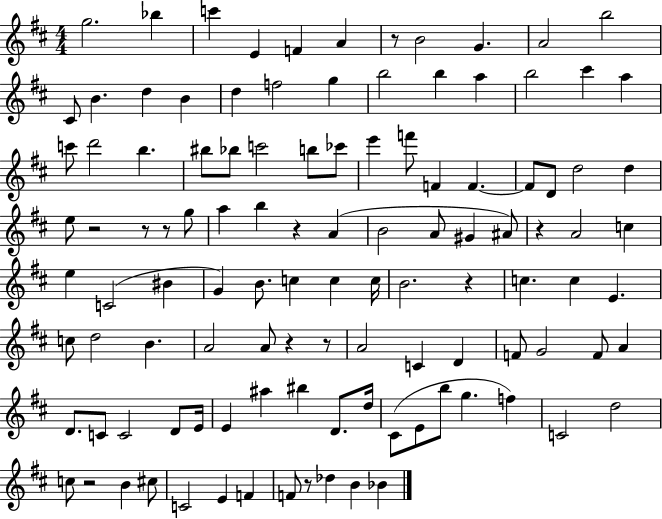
{
  \clef treble
  \numericTimeSignature
  \time 4/4
  \key d \major
  g''2. bes''4 | c'''4 e'4 f'4 a'4 | r8 b'2 g'4. | a'2 b''2 | \break cis'8 b'4. d''4 b'4 | d''4 f''2 g''4 | b''2 b''4 a''4 | b''2 cis'''4 a''4 | \break c'''8 d'''2 b''4. | bis''8 bes''8 c'''2 b''8 ces'''8 | e'''4 f'''8 f'4 f'4.~ | f'8 d'8 d''2 d''4 | \break e''8 r2 r8 r8 g''8 | a''4 b''4 r4 a'4( | b'2 a'8 gis'4 ais'8) | r4 a'2 c''4 | \break e''4 c'2( bis'4 | g'4) b'8. c''4 c''4 c''16 | b'2. r4 | c''4. c''4 e'4. | \break c''8 d''2 b'4. | a'2 a'8 r4 r8 | a'2 c'4 d'4 | f'8 g'2 f'8 a'4 | \break d'8. c'8 c'2 d'8 e'16 | e'4 ais''4 bis''4 d'8. d''16 | cis'8( e'8 b''8 g''4. f''4) | c'2 d''2 | \break c''8 r2 b'4 cis''8 | c'2 e'4 f'4 | f'8 r8 des''4 b'4 bes'4 | \bar "|."
}